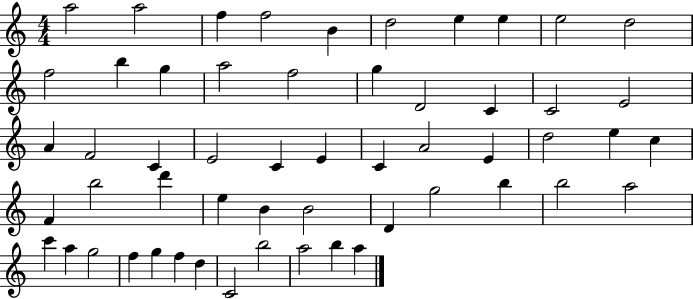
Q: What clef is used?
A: treble